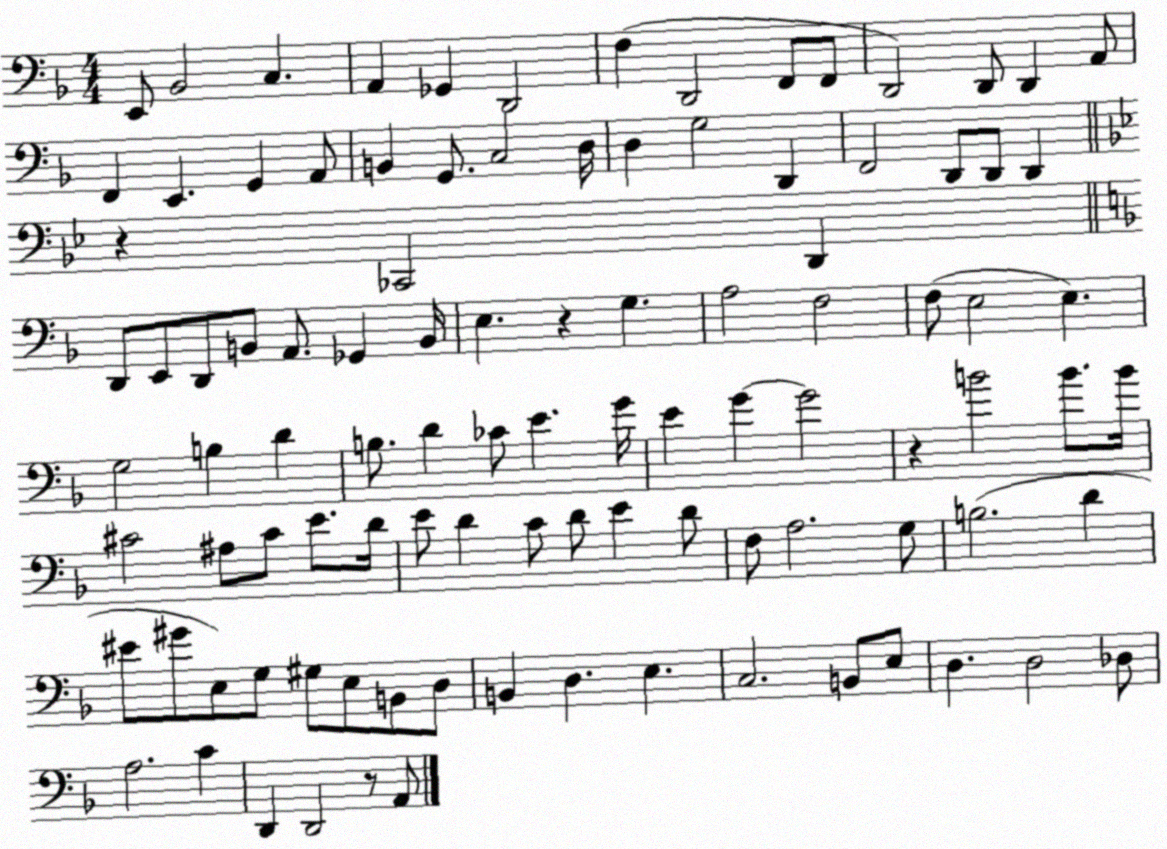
X:1
T:
M:4/4
L:1/8
K:F clef=bass
E,, B,,4 C,3 | A,,2 _G,,2 D,,4 | (F,2 D,,4 F,, F,, | D,,4) D,, D,,2 A,, |
F,,2 E,,3 G,,2 A,, | =B,,2 G,,3/2 C,4 D,/2 | D,2 G,4 D,,2 | F,,4 D,, D,, D,,2 ||
K:Bb clef=bass
z2 _C,,4 D,,2 ||
K:F clef=bass
D,, E,, D,, =B,, A,,3/2 _G,,2 =B,,/2 | E,3 z2 G,3 | A,4 F,4 | (F, E,4 E,3) |
G,4 =B,2 D2 | =B,3/2 D2 _C E3 G/2 | E2 G2- G4 | z2 =B4 =B3/2 =B/2 |
^C4 ^A, ^C E3/2 D/2 | E D2 C D E2 D | F, A,6 G, | (=B,6 D2 |
^E ^G =E,) =G, ^G, =E, =B,, D, | =B,,2 D,3 E,3 | C,6 =B,, E, | D,3 D,4 _D, |
A,6 C2 | D,,2 D,,4 z A,, |]